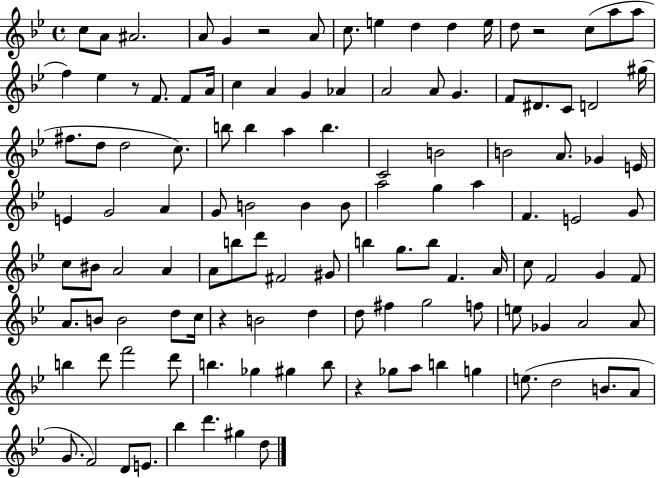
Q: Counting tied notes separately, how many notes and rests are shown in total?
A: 121